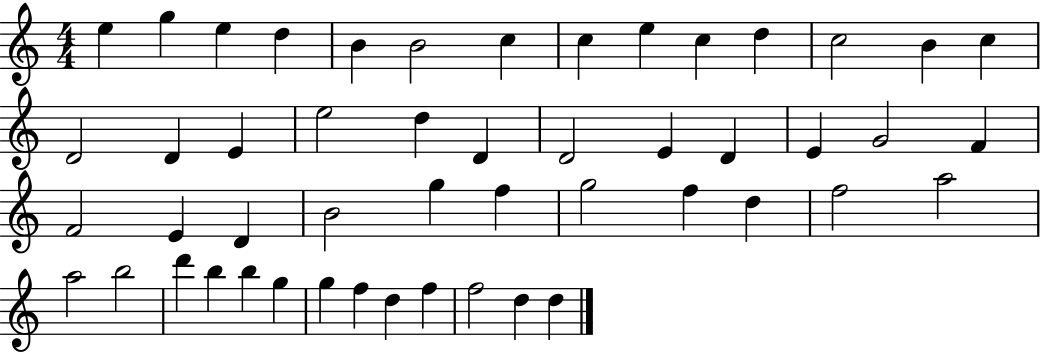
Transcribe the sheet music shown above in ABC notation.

X:1
T:
M:4/4
L:1/8
K:C
e2 g2 e2 d2 | B2 B4 c2 | c2 e2 c2 d2 | c4 B2 c2 |
D4 D2 E2 | e4 d2 D2 | D4 E2 D2 | E2 G4 F2 |
F4 E2 D2 | B4 g2 f2 | g4 f2 d2 | f4 a4 |
a4 b4 | d'2 b2 b2 g2 | g2 f2 d2 f2 | f4 d2 d2 |]